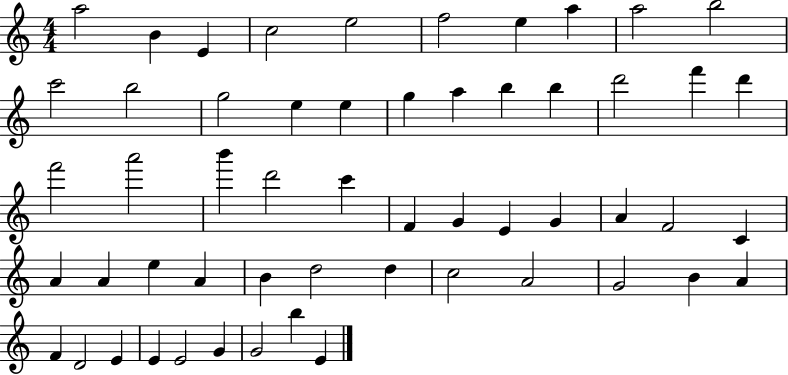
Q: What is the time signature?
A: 4/4